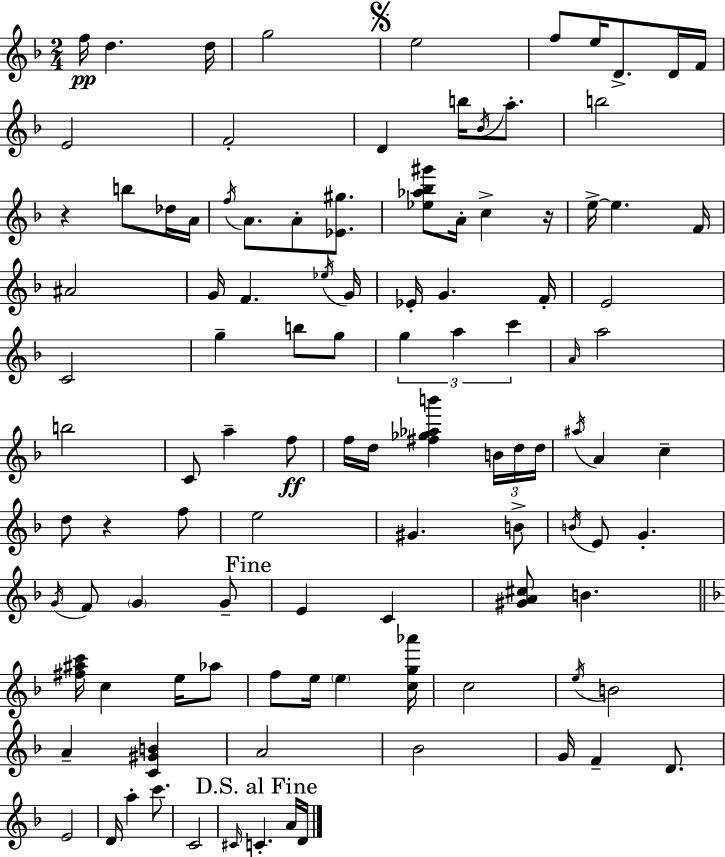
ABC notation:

X:1
T:
M:2/4
L:1/8
K:Dm
!pp!f/2 d3 d/2 | g4 !segno!| e4 | f e/2 !accent!D3/2 D/2 F/2 |
E4 | .F4 | D2 =b/2 {/_B/2} .a3/2 | =b4 |
z2 =b _d/2 A/2 | {/f/2} A3/2 .A [_E^g]3/2 | [_e_ab^g'] .=A/2 !accent!c2 z/2 | !accent!e/2- e3 F/2 |
^A4 | G/2 F3 {/_e/2} G/2 | ._E/2 G3 .F/2 | E4 |
C4 | !tenuto!g2 =b g | (3g2 a2 c'2 | {A/2} a4 |
=b4 | C !tenuto!a2 !ff!f | f/2 d/2 [^f_g_a=b']2 (3=B/2 d/2 d/2 | {/^a/2} =A2 !tenuto!c2 |
d z2 f | e4 | ^G3 !accent!=B | {/=B/2} E .G3 |
{/G/2} F G2 !tenuto!G "^Fine"| E2 C2 | [^GA^c] =B3 ||
K:F
[^f^ac']/2 c2 e/2 _a | f e/2 e2 [cg_a']/2 | c4 | {/e/2} =B4 |
!tenuto!A2 [C^G=B]2 | A4 | B4 | G/2 !tenuto!F2 D3/2 |
E4 | D/2 .a2 c'3/2 | C4 | {^C/2} .=C3 A/2 D/2 "^D.S. al Fine"|]